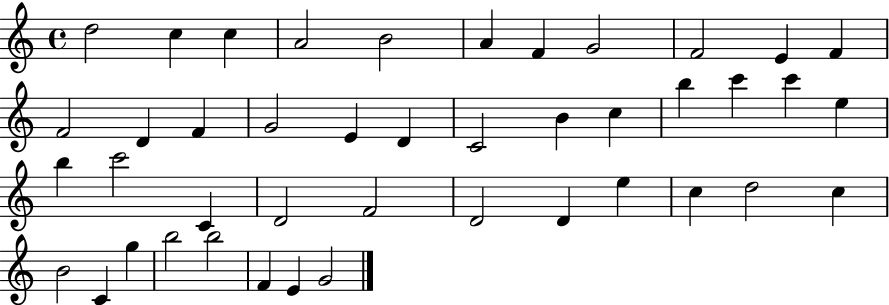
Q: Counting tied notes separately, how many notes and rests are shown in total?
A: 43